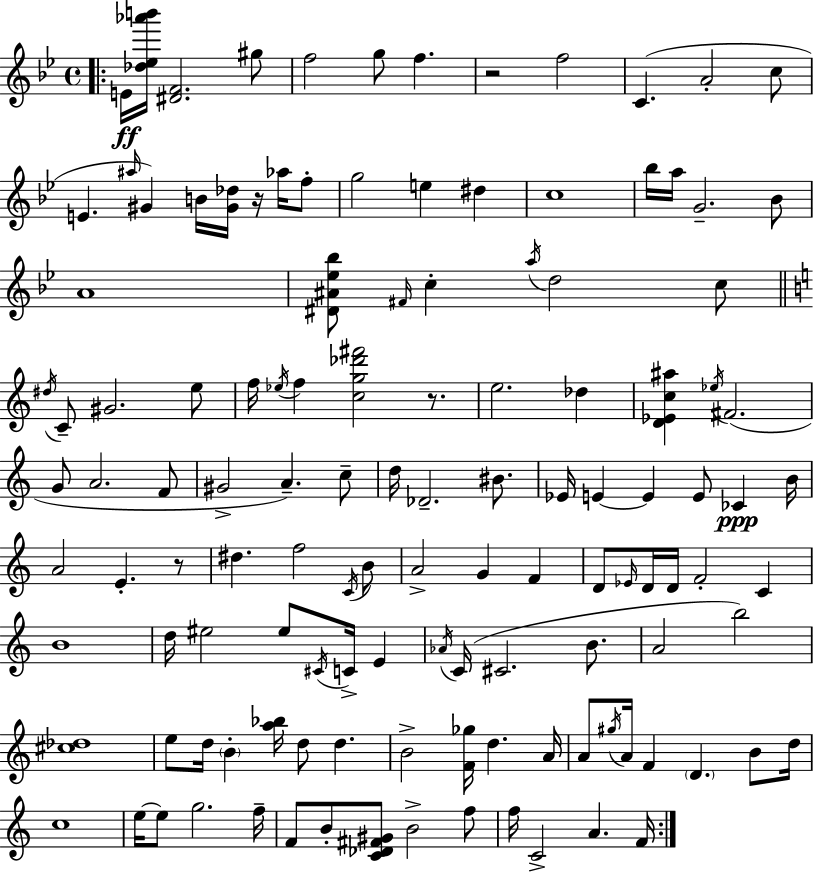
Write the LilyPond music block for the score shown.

{
  \clef treble
  \time 4/4
  \defaultTimeSignature
  \key g \minor
  \repeat volta 2 { \bar ".|:" e'16\ff <des'' ees'' aes''' b'''>16 <dis' f'>2. gis''8 | f''2 g''8 f''4. | r2 f''2 | c'4.( a'2-. c''8 | \break e'4. \grace { ais''16 }) gis'4 b'16 <gis' des''>16 r16 aes''16 f''8-. | g''2 e''4 dis''4 | c''1 | bes''16 a''16 g'2.-- bes'8 | \break a'1 | <dis' ais' ees'' bes''>8 \grace { fis'16 } c''4-. \acciaccatura { a''16 } d''2 c''8 | \bar "||" \break \key a \minor \acciaccatura { dis''16 } c'8-- gis'2. e''8 | f''16 \acciaccatura { ees''16 } f''4 <c'' g'' des''' fis'''>2 r8. | e''2. des''4 | <d' ees' c'' ais''>4 \acciaccatura { ees''16 } fis'2.( | \break g'8 a'2. f'8 | gis'2-> a'4.--) c''8-- | d''16 des'2.-- bis'8. | ees'16 e'4~ e'4 e'8 ces'4\ppp b'16 | \break a'2 e'4.-. r8 | dis''4. f''2 \acciaccatura { c'16 } b'8 | a'2-> g'4 f'4 | d'8 \grace { ees'16 } d'16 d'16 f'2-. c'4 | \break b'1 | d''16 eis''2 eis''8 \acciaccatura { cis'16 } c'16-> e'4 | \acciaccatura { aes'16 } c'16( cis'2. b'8. | a'2 b''2) | \break <cis'' des''>1 | e''8 d''16 \parenthesize b'4-. <a'' bes''>16 d''8 d''4. | b'2-> <f' ges''>16 d''4. a'16 | a'8 \acciaccatura { gis''16 } a'16 f'4 \parenthesize d'4. b'8 d''16 | \break c''1 | e''16~ e''8 g''2. f''16-- | f'8 b'8-. <c' des' fis' gis'>8 b'2-> f''8 | f''16 c'2-> a'4. f'16 | \break }
}